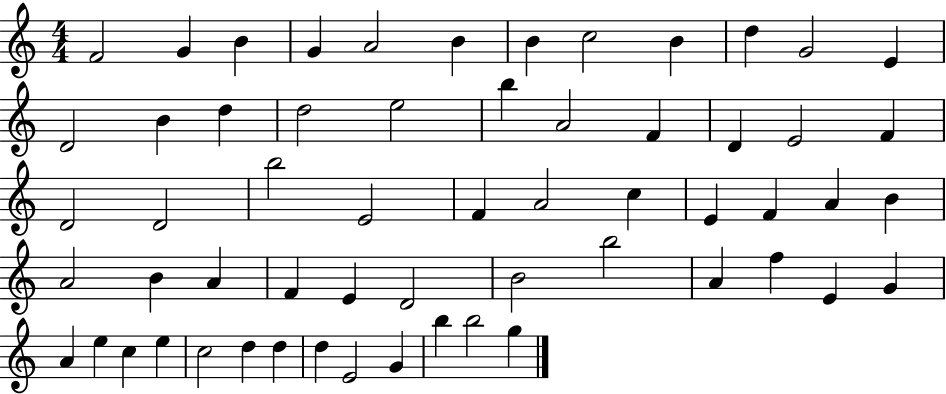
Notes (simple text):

F4/h G4/q B4/q G4/q A4/h B4/q B4/q C5/h B4/q D5/q G4/h E4/q D4/h B4/q D5/q D5/h E5/h B5/q A4/h F4/q D4/q E4/h F4/q D4/h D4/h B5/h E4/h F4/q A4/h C5/q E4/q F4/q A4/q B4/q A4/h B4/q A4/q F4/q E4/q D4/h B4/h B5/h A4/q F5/q E4/q G4/q A4/q E5/q C5/q E5/q C5/h D5/q D5/q D5/q E4/h G4/q B5/q B5/h G5/q